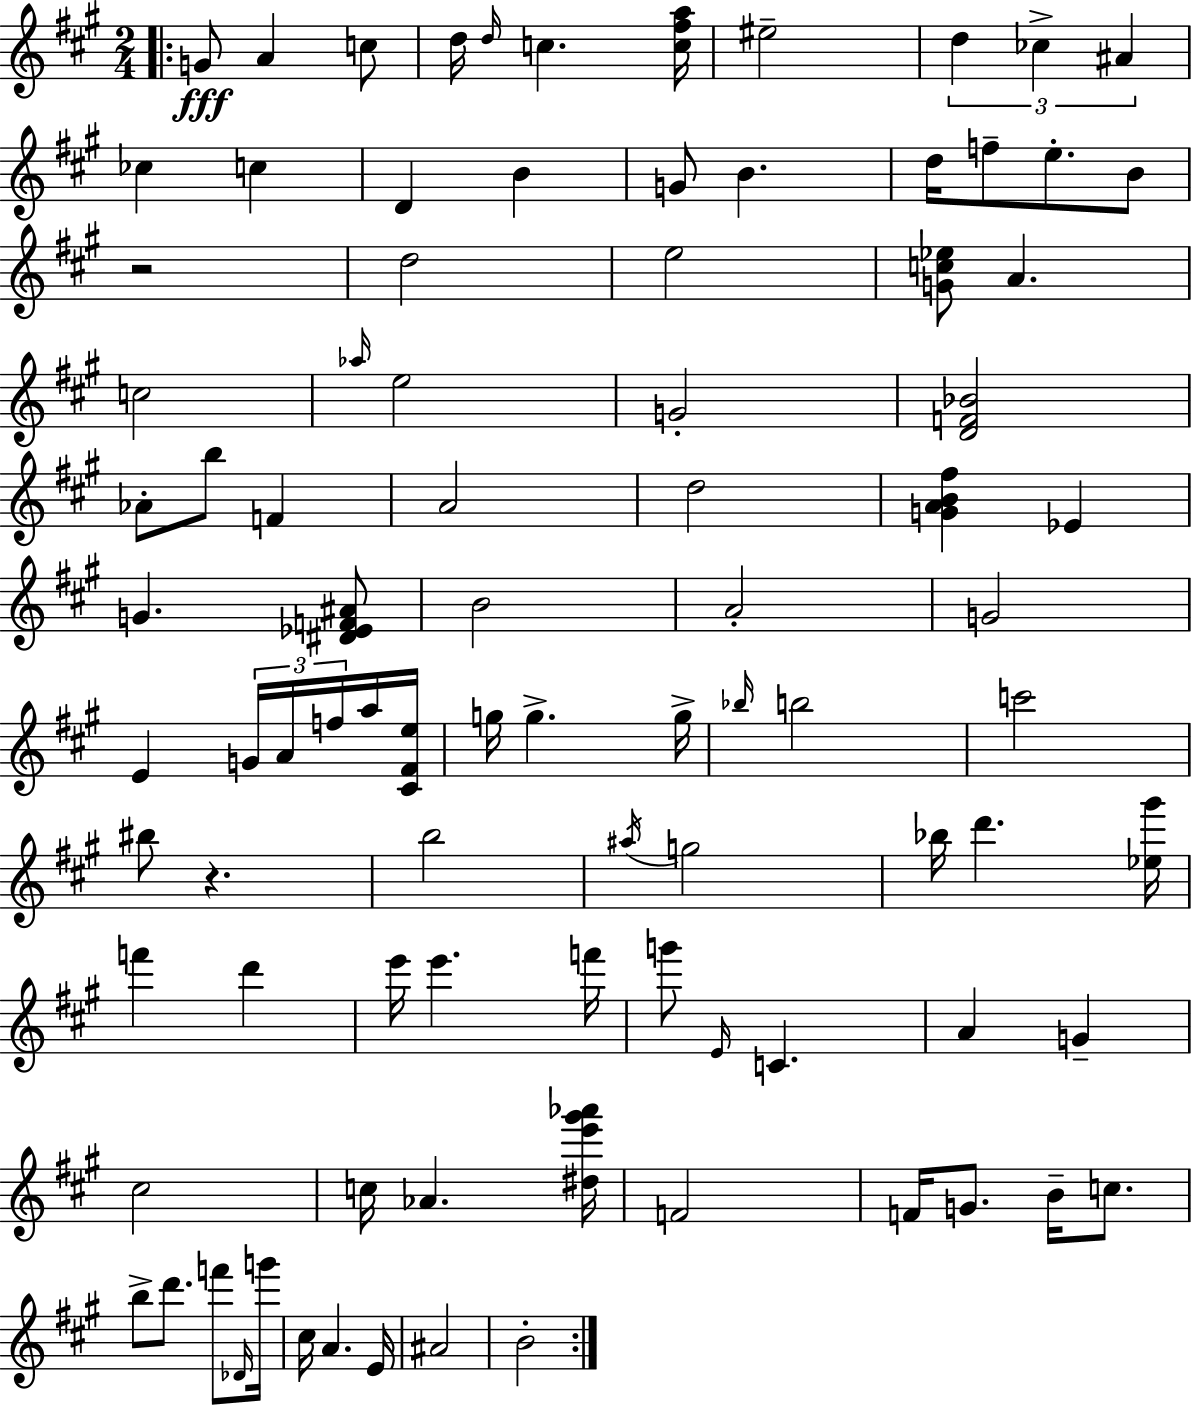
{
  \clef treble
  \numericTimeSignature
  \time 2/4
  \key a \major
  \repeat volta 2 { \bar ".|:" g'8\fff a'4 c''8 | d''16 \grace { d''16 } c''4. <c'' fis'' a''>16 | eis''2-- | \tuplet 3/2 { d''4 ces''4-> ais'4 } | \break ces''4 c''4 | d'4 b'4 | g'8 b'4. | d''16 f''8-- e''8.-. b'8 | \break r2 | d''2 | e''2 | <g' c'' ees''>8 a'4. | \break c''2 | \grace { aes''16 } e''2 | g'2-. | <d' f' bes'>2 | \break aes'8-. b''8 f'4 | a'2 | d''2 | <g' a' b' fis''>4 ees'4 | \break g'4. <dis' ees' f' ais'>8 | b'2 | a'2-. | g'2 | \break e'4 \tuplet 3/2 { g'16 a'16 f''16 } a''16 <cis' fis' e''>16 | g''16 g''4.-> g''16-> | \grace { bes''16 } b''2 | c'''2 | \break bis''8 r4. | b''2 | \acciaccatura { ais''16 } g''2 | bes''16 d'''4. <ees'' gis'''>16 | \break f'''4 d'''4 | e'''16 e'''4. f'''16 | g'''8 \grace { e'16 } c'4. | a'4 g'4-- | \break cis''2 | c''16 aes'4. <dis'' e''' gis''' aes'''>16 | f'2 | f'16 g'8. b'16-- c''8. | \break b''8-> d'''8. f'''8 \grace { des'16 } g'''16 | cis''16 a'4. e'16 | ais'2 | b'2-. | \break }
}